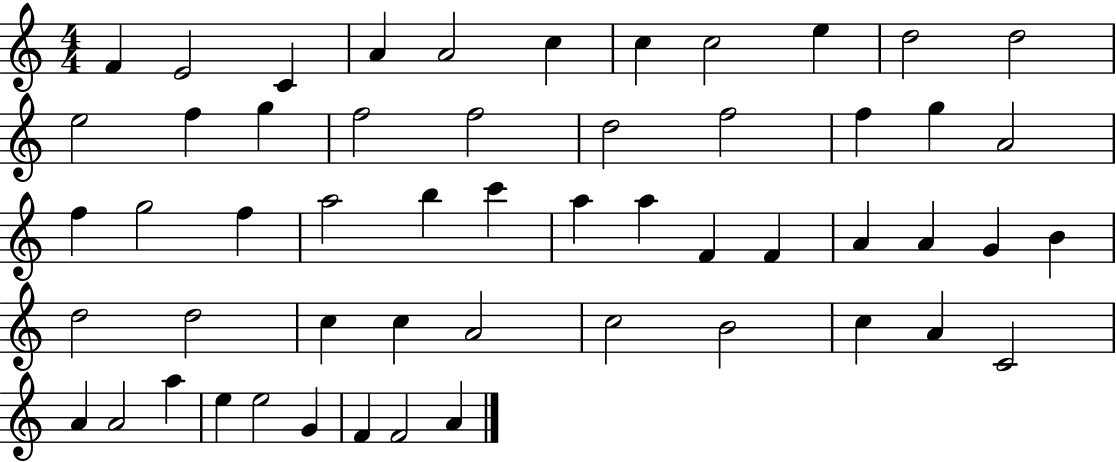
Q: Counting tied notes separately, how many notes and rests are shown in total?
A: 54